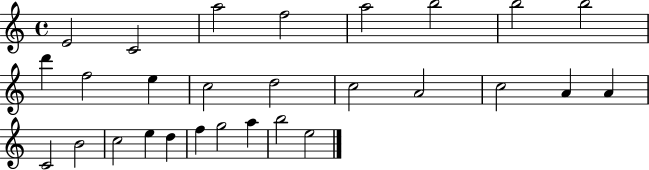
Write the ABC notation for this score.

X:1
T:
M:C
L:1/8
K:C
E4 C4 | a4 f4 | a4 b4 | b4 b4 |
d'2 f4 e2 | c4 d4 | c4 A4 | c4 A2 A2 |
C4 B4 | c4 e2 d2 | f2 g4 a2 | b4 e4 |]